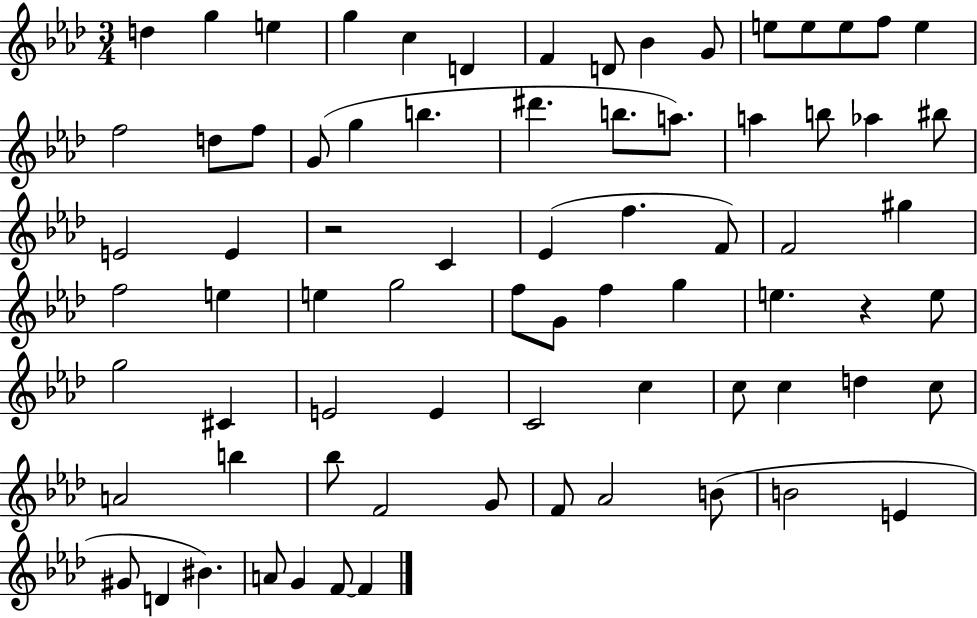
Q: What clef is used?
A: treble